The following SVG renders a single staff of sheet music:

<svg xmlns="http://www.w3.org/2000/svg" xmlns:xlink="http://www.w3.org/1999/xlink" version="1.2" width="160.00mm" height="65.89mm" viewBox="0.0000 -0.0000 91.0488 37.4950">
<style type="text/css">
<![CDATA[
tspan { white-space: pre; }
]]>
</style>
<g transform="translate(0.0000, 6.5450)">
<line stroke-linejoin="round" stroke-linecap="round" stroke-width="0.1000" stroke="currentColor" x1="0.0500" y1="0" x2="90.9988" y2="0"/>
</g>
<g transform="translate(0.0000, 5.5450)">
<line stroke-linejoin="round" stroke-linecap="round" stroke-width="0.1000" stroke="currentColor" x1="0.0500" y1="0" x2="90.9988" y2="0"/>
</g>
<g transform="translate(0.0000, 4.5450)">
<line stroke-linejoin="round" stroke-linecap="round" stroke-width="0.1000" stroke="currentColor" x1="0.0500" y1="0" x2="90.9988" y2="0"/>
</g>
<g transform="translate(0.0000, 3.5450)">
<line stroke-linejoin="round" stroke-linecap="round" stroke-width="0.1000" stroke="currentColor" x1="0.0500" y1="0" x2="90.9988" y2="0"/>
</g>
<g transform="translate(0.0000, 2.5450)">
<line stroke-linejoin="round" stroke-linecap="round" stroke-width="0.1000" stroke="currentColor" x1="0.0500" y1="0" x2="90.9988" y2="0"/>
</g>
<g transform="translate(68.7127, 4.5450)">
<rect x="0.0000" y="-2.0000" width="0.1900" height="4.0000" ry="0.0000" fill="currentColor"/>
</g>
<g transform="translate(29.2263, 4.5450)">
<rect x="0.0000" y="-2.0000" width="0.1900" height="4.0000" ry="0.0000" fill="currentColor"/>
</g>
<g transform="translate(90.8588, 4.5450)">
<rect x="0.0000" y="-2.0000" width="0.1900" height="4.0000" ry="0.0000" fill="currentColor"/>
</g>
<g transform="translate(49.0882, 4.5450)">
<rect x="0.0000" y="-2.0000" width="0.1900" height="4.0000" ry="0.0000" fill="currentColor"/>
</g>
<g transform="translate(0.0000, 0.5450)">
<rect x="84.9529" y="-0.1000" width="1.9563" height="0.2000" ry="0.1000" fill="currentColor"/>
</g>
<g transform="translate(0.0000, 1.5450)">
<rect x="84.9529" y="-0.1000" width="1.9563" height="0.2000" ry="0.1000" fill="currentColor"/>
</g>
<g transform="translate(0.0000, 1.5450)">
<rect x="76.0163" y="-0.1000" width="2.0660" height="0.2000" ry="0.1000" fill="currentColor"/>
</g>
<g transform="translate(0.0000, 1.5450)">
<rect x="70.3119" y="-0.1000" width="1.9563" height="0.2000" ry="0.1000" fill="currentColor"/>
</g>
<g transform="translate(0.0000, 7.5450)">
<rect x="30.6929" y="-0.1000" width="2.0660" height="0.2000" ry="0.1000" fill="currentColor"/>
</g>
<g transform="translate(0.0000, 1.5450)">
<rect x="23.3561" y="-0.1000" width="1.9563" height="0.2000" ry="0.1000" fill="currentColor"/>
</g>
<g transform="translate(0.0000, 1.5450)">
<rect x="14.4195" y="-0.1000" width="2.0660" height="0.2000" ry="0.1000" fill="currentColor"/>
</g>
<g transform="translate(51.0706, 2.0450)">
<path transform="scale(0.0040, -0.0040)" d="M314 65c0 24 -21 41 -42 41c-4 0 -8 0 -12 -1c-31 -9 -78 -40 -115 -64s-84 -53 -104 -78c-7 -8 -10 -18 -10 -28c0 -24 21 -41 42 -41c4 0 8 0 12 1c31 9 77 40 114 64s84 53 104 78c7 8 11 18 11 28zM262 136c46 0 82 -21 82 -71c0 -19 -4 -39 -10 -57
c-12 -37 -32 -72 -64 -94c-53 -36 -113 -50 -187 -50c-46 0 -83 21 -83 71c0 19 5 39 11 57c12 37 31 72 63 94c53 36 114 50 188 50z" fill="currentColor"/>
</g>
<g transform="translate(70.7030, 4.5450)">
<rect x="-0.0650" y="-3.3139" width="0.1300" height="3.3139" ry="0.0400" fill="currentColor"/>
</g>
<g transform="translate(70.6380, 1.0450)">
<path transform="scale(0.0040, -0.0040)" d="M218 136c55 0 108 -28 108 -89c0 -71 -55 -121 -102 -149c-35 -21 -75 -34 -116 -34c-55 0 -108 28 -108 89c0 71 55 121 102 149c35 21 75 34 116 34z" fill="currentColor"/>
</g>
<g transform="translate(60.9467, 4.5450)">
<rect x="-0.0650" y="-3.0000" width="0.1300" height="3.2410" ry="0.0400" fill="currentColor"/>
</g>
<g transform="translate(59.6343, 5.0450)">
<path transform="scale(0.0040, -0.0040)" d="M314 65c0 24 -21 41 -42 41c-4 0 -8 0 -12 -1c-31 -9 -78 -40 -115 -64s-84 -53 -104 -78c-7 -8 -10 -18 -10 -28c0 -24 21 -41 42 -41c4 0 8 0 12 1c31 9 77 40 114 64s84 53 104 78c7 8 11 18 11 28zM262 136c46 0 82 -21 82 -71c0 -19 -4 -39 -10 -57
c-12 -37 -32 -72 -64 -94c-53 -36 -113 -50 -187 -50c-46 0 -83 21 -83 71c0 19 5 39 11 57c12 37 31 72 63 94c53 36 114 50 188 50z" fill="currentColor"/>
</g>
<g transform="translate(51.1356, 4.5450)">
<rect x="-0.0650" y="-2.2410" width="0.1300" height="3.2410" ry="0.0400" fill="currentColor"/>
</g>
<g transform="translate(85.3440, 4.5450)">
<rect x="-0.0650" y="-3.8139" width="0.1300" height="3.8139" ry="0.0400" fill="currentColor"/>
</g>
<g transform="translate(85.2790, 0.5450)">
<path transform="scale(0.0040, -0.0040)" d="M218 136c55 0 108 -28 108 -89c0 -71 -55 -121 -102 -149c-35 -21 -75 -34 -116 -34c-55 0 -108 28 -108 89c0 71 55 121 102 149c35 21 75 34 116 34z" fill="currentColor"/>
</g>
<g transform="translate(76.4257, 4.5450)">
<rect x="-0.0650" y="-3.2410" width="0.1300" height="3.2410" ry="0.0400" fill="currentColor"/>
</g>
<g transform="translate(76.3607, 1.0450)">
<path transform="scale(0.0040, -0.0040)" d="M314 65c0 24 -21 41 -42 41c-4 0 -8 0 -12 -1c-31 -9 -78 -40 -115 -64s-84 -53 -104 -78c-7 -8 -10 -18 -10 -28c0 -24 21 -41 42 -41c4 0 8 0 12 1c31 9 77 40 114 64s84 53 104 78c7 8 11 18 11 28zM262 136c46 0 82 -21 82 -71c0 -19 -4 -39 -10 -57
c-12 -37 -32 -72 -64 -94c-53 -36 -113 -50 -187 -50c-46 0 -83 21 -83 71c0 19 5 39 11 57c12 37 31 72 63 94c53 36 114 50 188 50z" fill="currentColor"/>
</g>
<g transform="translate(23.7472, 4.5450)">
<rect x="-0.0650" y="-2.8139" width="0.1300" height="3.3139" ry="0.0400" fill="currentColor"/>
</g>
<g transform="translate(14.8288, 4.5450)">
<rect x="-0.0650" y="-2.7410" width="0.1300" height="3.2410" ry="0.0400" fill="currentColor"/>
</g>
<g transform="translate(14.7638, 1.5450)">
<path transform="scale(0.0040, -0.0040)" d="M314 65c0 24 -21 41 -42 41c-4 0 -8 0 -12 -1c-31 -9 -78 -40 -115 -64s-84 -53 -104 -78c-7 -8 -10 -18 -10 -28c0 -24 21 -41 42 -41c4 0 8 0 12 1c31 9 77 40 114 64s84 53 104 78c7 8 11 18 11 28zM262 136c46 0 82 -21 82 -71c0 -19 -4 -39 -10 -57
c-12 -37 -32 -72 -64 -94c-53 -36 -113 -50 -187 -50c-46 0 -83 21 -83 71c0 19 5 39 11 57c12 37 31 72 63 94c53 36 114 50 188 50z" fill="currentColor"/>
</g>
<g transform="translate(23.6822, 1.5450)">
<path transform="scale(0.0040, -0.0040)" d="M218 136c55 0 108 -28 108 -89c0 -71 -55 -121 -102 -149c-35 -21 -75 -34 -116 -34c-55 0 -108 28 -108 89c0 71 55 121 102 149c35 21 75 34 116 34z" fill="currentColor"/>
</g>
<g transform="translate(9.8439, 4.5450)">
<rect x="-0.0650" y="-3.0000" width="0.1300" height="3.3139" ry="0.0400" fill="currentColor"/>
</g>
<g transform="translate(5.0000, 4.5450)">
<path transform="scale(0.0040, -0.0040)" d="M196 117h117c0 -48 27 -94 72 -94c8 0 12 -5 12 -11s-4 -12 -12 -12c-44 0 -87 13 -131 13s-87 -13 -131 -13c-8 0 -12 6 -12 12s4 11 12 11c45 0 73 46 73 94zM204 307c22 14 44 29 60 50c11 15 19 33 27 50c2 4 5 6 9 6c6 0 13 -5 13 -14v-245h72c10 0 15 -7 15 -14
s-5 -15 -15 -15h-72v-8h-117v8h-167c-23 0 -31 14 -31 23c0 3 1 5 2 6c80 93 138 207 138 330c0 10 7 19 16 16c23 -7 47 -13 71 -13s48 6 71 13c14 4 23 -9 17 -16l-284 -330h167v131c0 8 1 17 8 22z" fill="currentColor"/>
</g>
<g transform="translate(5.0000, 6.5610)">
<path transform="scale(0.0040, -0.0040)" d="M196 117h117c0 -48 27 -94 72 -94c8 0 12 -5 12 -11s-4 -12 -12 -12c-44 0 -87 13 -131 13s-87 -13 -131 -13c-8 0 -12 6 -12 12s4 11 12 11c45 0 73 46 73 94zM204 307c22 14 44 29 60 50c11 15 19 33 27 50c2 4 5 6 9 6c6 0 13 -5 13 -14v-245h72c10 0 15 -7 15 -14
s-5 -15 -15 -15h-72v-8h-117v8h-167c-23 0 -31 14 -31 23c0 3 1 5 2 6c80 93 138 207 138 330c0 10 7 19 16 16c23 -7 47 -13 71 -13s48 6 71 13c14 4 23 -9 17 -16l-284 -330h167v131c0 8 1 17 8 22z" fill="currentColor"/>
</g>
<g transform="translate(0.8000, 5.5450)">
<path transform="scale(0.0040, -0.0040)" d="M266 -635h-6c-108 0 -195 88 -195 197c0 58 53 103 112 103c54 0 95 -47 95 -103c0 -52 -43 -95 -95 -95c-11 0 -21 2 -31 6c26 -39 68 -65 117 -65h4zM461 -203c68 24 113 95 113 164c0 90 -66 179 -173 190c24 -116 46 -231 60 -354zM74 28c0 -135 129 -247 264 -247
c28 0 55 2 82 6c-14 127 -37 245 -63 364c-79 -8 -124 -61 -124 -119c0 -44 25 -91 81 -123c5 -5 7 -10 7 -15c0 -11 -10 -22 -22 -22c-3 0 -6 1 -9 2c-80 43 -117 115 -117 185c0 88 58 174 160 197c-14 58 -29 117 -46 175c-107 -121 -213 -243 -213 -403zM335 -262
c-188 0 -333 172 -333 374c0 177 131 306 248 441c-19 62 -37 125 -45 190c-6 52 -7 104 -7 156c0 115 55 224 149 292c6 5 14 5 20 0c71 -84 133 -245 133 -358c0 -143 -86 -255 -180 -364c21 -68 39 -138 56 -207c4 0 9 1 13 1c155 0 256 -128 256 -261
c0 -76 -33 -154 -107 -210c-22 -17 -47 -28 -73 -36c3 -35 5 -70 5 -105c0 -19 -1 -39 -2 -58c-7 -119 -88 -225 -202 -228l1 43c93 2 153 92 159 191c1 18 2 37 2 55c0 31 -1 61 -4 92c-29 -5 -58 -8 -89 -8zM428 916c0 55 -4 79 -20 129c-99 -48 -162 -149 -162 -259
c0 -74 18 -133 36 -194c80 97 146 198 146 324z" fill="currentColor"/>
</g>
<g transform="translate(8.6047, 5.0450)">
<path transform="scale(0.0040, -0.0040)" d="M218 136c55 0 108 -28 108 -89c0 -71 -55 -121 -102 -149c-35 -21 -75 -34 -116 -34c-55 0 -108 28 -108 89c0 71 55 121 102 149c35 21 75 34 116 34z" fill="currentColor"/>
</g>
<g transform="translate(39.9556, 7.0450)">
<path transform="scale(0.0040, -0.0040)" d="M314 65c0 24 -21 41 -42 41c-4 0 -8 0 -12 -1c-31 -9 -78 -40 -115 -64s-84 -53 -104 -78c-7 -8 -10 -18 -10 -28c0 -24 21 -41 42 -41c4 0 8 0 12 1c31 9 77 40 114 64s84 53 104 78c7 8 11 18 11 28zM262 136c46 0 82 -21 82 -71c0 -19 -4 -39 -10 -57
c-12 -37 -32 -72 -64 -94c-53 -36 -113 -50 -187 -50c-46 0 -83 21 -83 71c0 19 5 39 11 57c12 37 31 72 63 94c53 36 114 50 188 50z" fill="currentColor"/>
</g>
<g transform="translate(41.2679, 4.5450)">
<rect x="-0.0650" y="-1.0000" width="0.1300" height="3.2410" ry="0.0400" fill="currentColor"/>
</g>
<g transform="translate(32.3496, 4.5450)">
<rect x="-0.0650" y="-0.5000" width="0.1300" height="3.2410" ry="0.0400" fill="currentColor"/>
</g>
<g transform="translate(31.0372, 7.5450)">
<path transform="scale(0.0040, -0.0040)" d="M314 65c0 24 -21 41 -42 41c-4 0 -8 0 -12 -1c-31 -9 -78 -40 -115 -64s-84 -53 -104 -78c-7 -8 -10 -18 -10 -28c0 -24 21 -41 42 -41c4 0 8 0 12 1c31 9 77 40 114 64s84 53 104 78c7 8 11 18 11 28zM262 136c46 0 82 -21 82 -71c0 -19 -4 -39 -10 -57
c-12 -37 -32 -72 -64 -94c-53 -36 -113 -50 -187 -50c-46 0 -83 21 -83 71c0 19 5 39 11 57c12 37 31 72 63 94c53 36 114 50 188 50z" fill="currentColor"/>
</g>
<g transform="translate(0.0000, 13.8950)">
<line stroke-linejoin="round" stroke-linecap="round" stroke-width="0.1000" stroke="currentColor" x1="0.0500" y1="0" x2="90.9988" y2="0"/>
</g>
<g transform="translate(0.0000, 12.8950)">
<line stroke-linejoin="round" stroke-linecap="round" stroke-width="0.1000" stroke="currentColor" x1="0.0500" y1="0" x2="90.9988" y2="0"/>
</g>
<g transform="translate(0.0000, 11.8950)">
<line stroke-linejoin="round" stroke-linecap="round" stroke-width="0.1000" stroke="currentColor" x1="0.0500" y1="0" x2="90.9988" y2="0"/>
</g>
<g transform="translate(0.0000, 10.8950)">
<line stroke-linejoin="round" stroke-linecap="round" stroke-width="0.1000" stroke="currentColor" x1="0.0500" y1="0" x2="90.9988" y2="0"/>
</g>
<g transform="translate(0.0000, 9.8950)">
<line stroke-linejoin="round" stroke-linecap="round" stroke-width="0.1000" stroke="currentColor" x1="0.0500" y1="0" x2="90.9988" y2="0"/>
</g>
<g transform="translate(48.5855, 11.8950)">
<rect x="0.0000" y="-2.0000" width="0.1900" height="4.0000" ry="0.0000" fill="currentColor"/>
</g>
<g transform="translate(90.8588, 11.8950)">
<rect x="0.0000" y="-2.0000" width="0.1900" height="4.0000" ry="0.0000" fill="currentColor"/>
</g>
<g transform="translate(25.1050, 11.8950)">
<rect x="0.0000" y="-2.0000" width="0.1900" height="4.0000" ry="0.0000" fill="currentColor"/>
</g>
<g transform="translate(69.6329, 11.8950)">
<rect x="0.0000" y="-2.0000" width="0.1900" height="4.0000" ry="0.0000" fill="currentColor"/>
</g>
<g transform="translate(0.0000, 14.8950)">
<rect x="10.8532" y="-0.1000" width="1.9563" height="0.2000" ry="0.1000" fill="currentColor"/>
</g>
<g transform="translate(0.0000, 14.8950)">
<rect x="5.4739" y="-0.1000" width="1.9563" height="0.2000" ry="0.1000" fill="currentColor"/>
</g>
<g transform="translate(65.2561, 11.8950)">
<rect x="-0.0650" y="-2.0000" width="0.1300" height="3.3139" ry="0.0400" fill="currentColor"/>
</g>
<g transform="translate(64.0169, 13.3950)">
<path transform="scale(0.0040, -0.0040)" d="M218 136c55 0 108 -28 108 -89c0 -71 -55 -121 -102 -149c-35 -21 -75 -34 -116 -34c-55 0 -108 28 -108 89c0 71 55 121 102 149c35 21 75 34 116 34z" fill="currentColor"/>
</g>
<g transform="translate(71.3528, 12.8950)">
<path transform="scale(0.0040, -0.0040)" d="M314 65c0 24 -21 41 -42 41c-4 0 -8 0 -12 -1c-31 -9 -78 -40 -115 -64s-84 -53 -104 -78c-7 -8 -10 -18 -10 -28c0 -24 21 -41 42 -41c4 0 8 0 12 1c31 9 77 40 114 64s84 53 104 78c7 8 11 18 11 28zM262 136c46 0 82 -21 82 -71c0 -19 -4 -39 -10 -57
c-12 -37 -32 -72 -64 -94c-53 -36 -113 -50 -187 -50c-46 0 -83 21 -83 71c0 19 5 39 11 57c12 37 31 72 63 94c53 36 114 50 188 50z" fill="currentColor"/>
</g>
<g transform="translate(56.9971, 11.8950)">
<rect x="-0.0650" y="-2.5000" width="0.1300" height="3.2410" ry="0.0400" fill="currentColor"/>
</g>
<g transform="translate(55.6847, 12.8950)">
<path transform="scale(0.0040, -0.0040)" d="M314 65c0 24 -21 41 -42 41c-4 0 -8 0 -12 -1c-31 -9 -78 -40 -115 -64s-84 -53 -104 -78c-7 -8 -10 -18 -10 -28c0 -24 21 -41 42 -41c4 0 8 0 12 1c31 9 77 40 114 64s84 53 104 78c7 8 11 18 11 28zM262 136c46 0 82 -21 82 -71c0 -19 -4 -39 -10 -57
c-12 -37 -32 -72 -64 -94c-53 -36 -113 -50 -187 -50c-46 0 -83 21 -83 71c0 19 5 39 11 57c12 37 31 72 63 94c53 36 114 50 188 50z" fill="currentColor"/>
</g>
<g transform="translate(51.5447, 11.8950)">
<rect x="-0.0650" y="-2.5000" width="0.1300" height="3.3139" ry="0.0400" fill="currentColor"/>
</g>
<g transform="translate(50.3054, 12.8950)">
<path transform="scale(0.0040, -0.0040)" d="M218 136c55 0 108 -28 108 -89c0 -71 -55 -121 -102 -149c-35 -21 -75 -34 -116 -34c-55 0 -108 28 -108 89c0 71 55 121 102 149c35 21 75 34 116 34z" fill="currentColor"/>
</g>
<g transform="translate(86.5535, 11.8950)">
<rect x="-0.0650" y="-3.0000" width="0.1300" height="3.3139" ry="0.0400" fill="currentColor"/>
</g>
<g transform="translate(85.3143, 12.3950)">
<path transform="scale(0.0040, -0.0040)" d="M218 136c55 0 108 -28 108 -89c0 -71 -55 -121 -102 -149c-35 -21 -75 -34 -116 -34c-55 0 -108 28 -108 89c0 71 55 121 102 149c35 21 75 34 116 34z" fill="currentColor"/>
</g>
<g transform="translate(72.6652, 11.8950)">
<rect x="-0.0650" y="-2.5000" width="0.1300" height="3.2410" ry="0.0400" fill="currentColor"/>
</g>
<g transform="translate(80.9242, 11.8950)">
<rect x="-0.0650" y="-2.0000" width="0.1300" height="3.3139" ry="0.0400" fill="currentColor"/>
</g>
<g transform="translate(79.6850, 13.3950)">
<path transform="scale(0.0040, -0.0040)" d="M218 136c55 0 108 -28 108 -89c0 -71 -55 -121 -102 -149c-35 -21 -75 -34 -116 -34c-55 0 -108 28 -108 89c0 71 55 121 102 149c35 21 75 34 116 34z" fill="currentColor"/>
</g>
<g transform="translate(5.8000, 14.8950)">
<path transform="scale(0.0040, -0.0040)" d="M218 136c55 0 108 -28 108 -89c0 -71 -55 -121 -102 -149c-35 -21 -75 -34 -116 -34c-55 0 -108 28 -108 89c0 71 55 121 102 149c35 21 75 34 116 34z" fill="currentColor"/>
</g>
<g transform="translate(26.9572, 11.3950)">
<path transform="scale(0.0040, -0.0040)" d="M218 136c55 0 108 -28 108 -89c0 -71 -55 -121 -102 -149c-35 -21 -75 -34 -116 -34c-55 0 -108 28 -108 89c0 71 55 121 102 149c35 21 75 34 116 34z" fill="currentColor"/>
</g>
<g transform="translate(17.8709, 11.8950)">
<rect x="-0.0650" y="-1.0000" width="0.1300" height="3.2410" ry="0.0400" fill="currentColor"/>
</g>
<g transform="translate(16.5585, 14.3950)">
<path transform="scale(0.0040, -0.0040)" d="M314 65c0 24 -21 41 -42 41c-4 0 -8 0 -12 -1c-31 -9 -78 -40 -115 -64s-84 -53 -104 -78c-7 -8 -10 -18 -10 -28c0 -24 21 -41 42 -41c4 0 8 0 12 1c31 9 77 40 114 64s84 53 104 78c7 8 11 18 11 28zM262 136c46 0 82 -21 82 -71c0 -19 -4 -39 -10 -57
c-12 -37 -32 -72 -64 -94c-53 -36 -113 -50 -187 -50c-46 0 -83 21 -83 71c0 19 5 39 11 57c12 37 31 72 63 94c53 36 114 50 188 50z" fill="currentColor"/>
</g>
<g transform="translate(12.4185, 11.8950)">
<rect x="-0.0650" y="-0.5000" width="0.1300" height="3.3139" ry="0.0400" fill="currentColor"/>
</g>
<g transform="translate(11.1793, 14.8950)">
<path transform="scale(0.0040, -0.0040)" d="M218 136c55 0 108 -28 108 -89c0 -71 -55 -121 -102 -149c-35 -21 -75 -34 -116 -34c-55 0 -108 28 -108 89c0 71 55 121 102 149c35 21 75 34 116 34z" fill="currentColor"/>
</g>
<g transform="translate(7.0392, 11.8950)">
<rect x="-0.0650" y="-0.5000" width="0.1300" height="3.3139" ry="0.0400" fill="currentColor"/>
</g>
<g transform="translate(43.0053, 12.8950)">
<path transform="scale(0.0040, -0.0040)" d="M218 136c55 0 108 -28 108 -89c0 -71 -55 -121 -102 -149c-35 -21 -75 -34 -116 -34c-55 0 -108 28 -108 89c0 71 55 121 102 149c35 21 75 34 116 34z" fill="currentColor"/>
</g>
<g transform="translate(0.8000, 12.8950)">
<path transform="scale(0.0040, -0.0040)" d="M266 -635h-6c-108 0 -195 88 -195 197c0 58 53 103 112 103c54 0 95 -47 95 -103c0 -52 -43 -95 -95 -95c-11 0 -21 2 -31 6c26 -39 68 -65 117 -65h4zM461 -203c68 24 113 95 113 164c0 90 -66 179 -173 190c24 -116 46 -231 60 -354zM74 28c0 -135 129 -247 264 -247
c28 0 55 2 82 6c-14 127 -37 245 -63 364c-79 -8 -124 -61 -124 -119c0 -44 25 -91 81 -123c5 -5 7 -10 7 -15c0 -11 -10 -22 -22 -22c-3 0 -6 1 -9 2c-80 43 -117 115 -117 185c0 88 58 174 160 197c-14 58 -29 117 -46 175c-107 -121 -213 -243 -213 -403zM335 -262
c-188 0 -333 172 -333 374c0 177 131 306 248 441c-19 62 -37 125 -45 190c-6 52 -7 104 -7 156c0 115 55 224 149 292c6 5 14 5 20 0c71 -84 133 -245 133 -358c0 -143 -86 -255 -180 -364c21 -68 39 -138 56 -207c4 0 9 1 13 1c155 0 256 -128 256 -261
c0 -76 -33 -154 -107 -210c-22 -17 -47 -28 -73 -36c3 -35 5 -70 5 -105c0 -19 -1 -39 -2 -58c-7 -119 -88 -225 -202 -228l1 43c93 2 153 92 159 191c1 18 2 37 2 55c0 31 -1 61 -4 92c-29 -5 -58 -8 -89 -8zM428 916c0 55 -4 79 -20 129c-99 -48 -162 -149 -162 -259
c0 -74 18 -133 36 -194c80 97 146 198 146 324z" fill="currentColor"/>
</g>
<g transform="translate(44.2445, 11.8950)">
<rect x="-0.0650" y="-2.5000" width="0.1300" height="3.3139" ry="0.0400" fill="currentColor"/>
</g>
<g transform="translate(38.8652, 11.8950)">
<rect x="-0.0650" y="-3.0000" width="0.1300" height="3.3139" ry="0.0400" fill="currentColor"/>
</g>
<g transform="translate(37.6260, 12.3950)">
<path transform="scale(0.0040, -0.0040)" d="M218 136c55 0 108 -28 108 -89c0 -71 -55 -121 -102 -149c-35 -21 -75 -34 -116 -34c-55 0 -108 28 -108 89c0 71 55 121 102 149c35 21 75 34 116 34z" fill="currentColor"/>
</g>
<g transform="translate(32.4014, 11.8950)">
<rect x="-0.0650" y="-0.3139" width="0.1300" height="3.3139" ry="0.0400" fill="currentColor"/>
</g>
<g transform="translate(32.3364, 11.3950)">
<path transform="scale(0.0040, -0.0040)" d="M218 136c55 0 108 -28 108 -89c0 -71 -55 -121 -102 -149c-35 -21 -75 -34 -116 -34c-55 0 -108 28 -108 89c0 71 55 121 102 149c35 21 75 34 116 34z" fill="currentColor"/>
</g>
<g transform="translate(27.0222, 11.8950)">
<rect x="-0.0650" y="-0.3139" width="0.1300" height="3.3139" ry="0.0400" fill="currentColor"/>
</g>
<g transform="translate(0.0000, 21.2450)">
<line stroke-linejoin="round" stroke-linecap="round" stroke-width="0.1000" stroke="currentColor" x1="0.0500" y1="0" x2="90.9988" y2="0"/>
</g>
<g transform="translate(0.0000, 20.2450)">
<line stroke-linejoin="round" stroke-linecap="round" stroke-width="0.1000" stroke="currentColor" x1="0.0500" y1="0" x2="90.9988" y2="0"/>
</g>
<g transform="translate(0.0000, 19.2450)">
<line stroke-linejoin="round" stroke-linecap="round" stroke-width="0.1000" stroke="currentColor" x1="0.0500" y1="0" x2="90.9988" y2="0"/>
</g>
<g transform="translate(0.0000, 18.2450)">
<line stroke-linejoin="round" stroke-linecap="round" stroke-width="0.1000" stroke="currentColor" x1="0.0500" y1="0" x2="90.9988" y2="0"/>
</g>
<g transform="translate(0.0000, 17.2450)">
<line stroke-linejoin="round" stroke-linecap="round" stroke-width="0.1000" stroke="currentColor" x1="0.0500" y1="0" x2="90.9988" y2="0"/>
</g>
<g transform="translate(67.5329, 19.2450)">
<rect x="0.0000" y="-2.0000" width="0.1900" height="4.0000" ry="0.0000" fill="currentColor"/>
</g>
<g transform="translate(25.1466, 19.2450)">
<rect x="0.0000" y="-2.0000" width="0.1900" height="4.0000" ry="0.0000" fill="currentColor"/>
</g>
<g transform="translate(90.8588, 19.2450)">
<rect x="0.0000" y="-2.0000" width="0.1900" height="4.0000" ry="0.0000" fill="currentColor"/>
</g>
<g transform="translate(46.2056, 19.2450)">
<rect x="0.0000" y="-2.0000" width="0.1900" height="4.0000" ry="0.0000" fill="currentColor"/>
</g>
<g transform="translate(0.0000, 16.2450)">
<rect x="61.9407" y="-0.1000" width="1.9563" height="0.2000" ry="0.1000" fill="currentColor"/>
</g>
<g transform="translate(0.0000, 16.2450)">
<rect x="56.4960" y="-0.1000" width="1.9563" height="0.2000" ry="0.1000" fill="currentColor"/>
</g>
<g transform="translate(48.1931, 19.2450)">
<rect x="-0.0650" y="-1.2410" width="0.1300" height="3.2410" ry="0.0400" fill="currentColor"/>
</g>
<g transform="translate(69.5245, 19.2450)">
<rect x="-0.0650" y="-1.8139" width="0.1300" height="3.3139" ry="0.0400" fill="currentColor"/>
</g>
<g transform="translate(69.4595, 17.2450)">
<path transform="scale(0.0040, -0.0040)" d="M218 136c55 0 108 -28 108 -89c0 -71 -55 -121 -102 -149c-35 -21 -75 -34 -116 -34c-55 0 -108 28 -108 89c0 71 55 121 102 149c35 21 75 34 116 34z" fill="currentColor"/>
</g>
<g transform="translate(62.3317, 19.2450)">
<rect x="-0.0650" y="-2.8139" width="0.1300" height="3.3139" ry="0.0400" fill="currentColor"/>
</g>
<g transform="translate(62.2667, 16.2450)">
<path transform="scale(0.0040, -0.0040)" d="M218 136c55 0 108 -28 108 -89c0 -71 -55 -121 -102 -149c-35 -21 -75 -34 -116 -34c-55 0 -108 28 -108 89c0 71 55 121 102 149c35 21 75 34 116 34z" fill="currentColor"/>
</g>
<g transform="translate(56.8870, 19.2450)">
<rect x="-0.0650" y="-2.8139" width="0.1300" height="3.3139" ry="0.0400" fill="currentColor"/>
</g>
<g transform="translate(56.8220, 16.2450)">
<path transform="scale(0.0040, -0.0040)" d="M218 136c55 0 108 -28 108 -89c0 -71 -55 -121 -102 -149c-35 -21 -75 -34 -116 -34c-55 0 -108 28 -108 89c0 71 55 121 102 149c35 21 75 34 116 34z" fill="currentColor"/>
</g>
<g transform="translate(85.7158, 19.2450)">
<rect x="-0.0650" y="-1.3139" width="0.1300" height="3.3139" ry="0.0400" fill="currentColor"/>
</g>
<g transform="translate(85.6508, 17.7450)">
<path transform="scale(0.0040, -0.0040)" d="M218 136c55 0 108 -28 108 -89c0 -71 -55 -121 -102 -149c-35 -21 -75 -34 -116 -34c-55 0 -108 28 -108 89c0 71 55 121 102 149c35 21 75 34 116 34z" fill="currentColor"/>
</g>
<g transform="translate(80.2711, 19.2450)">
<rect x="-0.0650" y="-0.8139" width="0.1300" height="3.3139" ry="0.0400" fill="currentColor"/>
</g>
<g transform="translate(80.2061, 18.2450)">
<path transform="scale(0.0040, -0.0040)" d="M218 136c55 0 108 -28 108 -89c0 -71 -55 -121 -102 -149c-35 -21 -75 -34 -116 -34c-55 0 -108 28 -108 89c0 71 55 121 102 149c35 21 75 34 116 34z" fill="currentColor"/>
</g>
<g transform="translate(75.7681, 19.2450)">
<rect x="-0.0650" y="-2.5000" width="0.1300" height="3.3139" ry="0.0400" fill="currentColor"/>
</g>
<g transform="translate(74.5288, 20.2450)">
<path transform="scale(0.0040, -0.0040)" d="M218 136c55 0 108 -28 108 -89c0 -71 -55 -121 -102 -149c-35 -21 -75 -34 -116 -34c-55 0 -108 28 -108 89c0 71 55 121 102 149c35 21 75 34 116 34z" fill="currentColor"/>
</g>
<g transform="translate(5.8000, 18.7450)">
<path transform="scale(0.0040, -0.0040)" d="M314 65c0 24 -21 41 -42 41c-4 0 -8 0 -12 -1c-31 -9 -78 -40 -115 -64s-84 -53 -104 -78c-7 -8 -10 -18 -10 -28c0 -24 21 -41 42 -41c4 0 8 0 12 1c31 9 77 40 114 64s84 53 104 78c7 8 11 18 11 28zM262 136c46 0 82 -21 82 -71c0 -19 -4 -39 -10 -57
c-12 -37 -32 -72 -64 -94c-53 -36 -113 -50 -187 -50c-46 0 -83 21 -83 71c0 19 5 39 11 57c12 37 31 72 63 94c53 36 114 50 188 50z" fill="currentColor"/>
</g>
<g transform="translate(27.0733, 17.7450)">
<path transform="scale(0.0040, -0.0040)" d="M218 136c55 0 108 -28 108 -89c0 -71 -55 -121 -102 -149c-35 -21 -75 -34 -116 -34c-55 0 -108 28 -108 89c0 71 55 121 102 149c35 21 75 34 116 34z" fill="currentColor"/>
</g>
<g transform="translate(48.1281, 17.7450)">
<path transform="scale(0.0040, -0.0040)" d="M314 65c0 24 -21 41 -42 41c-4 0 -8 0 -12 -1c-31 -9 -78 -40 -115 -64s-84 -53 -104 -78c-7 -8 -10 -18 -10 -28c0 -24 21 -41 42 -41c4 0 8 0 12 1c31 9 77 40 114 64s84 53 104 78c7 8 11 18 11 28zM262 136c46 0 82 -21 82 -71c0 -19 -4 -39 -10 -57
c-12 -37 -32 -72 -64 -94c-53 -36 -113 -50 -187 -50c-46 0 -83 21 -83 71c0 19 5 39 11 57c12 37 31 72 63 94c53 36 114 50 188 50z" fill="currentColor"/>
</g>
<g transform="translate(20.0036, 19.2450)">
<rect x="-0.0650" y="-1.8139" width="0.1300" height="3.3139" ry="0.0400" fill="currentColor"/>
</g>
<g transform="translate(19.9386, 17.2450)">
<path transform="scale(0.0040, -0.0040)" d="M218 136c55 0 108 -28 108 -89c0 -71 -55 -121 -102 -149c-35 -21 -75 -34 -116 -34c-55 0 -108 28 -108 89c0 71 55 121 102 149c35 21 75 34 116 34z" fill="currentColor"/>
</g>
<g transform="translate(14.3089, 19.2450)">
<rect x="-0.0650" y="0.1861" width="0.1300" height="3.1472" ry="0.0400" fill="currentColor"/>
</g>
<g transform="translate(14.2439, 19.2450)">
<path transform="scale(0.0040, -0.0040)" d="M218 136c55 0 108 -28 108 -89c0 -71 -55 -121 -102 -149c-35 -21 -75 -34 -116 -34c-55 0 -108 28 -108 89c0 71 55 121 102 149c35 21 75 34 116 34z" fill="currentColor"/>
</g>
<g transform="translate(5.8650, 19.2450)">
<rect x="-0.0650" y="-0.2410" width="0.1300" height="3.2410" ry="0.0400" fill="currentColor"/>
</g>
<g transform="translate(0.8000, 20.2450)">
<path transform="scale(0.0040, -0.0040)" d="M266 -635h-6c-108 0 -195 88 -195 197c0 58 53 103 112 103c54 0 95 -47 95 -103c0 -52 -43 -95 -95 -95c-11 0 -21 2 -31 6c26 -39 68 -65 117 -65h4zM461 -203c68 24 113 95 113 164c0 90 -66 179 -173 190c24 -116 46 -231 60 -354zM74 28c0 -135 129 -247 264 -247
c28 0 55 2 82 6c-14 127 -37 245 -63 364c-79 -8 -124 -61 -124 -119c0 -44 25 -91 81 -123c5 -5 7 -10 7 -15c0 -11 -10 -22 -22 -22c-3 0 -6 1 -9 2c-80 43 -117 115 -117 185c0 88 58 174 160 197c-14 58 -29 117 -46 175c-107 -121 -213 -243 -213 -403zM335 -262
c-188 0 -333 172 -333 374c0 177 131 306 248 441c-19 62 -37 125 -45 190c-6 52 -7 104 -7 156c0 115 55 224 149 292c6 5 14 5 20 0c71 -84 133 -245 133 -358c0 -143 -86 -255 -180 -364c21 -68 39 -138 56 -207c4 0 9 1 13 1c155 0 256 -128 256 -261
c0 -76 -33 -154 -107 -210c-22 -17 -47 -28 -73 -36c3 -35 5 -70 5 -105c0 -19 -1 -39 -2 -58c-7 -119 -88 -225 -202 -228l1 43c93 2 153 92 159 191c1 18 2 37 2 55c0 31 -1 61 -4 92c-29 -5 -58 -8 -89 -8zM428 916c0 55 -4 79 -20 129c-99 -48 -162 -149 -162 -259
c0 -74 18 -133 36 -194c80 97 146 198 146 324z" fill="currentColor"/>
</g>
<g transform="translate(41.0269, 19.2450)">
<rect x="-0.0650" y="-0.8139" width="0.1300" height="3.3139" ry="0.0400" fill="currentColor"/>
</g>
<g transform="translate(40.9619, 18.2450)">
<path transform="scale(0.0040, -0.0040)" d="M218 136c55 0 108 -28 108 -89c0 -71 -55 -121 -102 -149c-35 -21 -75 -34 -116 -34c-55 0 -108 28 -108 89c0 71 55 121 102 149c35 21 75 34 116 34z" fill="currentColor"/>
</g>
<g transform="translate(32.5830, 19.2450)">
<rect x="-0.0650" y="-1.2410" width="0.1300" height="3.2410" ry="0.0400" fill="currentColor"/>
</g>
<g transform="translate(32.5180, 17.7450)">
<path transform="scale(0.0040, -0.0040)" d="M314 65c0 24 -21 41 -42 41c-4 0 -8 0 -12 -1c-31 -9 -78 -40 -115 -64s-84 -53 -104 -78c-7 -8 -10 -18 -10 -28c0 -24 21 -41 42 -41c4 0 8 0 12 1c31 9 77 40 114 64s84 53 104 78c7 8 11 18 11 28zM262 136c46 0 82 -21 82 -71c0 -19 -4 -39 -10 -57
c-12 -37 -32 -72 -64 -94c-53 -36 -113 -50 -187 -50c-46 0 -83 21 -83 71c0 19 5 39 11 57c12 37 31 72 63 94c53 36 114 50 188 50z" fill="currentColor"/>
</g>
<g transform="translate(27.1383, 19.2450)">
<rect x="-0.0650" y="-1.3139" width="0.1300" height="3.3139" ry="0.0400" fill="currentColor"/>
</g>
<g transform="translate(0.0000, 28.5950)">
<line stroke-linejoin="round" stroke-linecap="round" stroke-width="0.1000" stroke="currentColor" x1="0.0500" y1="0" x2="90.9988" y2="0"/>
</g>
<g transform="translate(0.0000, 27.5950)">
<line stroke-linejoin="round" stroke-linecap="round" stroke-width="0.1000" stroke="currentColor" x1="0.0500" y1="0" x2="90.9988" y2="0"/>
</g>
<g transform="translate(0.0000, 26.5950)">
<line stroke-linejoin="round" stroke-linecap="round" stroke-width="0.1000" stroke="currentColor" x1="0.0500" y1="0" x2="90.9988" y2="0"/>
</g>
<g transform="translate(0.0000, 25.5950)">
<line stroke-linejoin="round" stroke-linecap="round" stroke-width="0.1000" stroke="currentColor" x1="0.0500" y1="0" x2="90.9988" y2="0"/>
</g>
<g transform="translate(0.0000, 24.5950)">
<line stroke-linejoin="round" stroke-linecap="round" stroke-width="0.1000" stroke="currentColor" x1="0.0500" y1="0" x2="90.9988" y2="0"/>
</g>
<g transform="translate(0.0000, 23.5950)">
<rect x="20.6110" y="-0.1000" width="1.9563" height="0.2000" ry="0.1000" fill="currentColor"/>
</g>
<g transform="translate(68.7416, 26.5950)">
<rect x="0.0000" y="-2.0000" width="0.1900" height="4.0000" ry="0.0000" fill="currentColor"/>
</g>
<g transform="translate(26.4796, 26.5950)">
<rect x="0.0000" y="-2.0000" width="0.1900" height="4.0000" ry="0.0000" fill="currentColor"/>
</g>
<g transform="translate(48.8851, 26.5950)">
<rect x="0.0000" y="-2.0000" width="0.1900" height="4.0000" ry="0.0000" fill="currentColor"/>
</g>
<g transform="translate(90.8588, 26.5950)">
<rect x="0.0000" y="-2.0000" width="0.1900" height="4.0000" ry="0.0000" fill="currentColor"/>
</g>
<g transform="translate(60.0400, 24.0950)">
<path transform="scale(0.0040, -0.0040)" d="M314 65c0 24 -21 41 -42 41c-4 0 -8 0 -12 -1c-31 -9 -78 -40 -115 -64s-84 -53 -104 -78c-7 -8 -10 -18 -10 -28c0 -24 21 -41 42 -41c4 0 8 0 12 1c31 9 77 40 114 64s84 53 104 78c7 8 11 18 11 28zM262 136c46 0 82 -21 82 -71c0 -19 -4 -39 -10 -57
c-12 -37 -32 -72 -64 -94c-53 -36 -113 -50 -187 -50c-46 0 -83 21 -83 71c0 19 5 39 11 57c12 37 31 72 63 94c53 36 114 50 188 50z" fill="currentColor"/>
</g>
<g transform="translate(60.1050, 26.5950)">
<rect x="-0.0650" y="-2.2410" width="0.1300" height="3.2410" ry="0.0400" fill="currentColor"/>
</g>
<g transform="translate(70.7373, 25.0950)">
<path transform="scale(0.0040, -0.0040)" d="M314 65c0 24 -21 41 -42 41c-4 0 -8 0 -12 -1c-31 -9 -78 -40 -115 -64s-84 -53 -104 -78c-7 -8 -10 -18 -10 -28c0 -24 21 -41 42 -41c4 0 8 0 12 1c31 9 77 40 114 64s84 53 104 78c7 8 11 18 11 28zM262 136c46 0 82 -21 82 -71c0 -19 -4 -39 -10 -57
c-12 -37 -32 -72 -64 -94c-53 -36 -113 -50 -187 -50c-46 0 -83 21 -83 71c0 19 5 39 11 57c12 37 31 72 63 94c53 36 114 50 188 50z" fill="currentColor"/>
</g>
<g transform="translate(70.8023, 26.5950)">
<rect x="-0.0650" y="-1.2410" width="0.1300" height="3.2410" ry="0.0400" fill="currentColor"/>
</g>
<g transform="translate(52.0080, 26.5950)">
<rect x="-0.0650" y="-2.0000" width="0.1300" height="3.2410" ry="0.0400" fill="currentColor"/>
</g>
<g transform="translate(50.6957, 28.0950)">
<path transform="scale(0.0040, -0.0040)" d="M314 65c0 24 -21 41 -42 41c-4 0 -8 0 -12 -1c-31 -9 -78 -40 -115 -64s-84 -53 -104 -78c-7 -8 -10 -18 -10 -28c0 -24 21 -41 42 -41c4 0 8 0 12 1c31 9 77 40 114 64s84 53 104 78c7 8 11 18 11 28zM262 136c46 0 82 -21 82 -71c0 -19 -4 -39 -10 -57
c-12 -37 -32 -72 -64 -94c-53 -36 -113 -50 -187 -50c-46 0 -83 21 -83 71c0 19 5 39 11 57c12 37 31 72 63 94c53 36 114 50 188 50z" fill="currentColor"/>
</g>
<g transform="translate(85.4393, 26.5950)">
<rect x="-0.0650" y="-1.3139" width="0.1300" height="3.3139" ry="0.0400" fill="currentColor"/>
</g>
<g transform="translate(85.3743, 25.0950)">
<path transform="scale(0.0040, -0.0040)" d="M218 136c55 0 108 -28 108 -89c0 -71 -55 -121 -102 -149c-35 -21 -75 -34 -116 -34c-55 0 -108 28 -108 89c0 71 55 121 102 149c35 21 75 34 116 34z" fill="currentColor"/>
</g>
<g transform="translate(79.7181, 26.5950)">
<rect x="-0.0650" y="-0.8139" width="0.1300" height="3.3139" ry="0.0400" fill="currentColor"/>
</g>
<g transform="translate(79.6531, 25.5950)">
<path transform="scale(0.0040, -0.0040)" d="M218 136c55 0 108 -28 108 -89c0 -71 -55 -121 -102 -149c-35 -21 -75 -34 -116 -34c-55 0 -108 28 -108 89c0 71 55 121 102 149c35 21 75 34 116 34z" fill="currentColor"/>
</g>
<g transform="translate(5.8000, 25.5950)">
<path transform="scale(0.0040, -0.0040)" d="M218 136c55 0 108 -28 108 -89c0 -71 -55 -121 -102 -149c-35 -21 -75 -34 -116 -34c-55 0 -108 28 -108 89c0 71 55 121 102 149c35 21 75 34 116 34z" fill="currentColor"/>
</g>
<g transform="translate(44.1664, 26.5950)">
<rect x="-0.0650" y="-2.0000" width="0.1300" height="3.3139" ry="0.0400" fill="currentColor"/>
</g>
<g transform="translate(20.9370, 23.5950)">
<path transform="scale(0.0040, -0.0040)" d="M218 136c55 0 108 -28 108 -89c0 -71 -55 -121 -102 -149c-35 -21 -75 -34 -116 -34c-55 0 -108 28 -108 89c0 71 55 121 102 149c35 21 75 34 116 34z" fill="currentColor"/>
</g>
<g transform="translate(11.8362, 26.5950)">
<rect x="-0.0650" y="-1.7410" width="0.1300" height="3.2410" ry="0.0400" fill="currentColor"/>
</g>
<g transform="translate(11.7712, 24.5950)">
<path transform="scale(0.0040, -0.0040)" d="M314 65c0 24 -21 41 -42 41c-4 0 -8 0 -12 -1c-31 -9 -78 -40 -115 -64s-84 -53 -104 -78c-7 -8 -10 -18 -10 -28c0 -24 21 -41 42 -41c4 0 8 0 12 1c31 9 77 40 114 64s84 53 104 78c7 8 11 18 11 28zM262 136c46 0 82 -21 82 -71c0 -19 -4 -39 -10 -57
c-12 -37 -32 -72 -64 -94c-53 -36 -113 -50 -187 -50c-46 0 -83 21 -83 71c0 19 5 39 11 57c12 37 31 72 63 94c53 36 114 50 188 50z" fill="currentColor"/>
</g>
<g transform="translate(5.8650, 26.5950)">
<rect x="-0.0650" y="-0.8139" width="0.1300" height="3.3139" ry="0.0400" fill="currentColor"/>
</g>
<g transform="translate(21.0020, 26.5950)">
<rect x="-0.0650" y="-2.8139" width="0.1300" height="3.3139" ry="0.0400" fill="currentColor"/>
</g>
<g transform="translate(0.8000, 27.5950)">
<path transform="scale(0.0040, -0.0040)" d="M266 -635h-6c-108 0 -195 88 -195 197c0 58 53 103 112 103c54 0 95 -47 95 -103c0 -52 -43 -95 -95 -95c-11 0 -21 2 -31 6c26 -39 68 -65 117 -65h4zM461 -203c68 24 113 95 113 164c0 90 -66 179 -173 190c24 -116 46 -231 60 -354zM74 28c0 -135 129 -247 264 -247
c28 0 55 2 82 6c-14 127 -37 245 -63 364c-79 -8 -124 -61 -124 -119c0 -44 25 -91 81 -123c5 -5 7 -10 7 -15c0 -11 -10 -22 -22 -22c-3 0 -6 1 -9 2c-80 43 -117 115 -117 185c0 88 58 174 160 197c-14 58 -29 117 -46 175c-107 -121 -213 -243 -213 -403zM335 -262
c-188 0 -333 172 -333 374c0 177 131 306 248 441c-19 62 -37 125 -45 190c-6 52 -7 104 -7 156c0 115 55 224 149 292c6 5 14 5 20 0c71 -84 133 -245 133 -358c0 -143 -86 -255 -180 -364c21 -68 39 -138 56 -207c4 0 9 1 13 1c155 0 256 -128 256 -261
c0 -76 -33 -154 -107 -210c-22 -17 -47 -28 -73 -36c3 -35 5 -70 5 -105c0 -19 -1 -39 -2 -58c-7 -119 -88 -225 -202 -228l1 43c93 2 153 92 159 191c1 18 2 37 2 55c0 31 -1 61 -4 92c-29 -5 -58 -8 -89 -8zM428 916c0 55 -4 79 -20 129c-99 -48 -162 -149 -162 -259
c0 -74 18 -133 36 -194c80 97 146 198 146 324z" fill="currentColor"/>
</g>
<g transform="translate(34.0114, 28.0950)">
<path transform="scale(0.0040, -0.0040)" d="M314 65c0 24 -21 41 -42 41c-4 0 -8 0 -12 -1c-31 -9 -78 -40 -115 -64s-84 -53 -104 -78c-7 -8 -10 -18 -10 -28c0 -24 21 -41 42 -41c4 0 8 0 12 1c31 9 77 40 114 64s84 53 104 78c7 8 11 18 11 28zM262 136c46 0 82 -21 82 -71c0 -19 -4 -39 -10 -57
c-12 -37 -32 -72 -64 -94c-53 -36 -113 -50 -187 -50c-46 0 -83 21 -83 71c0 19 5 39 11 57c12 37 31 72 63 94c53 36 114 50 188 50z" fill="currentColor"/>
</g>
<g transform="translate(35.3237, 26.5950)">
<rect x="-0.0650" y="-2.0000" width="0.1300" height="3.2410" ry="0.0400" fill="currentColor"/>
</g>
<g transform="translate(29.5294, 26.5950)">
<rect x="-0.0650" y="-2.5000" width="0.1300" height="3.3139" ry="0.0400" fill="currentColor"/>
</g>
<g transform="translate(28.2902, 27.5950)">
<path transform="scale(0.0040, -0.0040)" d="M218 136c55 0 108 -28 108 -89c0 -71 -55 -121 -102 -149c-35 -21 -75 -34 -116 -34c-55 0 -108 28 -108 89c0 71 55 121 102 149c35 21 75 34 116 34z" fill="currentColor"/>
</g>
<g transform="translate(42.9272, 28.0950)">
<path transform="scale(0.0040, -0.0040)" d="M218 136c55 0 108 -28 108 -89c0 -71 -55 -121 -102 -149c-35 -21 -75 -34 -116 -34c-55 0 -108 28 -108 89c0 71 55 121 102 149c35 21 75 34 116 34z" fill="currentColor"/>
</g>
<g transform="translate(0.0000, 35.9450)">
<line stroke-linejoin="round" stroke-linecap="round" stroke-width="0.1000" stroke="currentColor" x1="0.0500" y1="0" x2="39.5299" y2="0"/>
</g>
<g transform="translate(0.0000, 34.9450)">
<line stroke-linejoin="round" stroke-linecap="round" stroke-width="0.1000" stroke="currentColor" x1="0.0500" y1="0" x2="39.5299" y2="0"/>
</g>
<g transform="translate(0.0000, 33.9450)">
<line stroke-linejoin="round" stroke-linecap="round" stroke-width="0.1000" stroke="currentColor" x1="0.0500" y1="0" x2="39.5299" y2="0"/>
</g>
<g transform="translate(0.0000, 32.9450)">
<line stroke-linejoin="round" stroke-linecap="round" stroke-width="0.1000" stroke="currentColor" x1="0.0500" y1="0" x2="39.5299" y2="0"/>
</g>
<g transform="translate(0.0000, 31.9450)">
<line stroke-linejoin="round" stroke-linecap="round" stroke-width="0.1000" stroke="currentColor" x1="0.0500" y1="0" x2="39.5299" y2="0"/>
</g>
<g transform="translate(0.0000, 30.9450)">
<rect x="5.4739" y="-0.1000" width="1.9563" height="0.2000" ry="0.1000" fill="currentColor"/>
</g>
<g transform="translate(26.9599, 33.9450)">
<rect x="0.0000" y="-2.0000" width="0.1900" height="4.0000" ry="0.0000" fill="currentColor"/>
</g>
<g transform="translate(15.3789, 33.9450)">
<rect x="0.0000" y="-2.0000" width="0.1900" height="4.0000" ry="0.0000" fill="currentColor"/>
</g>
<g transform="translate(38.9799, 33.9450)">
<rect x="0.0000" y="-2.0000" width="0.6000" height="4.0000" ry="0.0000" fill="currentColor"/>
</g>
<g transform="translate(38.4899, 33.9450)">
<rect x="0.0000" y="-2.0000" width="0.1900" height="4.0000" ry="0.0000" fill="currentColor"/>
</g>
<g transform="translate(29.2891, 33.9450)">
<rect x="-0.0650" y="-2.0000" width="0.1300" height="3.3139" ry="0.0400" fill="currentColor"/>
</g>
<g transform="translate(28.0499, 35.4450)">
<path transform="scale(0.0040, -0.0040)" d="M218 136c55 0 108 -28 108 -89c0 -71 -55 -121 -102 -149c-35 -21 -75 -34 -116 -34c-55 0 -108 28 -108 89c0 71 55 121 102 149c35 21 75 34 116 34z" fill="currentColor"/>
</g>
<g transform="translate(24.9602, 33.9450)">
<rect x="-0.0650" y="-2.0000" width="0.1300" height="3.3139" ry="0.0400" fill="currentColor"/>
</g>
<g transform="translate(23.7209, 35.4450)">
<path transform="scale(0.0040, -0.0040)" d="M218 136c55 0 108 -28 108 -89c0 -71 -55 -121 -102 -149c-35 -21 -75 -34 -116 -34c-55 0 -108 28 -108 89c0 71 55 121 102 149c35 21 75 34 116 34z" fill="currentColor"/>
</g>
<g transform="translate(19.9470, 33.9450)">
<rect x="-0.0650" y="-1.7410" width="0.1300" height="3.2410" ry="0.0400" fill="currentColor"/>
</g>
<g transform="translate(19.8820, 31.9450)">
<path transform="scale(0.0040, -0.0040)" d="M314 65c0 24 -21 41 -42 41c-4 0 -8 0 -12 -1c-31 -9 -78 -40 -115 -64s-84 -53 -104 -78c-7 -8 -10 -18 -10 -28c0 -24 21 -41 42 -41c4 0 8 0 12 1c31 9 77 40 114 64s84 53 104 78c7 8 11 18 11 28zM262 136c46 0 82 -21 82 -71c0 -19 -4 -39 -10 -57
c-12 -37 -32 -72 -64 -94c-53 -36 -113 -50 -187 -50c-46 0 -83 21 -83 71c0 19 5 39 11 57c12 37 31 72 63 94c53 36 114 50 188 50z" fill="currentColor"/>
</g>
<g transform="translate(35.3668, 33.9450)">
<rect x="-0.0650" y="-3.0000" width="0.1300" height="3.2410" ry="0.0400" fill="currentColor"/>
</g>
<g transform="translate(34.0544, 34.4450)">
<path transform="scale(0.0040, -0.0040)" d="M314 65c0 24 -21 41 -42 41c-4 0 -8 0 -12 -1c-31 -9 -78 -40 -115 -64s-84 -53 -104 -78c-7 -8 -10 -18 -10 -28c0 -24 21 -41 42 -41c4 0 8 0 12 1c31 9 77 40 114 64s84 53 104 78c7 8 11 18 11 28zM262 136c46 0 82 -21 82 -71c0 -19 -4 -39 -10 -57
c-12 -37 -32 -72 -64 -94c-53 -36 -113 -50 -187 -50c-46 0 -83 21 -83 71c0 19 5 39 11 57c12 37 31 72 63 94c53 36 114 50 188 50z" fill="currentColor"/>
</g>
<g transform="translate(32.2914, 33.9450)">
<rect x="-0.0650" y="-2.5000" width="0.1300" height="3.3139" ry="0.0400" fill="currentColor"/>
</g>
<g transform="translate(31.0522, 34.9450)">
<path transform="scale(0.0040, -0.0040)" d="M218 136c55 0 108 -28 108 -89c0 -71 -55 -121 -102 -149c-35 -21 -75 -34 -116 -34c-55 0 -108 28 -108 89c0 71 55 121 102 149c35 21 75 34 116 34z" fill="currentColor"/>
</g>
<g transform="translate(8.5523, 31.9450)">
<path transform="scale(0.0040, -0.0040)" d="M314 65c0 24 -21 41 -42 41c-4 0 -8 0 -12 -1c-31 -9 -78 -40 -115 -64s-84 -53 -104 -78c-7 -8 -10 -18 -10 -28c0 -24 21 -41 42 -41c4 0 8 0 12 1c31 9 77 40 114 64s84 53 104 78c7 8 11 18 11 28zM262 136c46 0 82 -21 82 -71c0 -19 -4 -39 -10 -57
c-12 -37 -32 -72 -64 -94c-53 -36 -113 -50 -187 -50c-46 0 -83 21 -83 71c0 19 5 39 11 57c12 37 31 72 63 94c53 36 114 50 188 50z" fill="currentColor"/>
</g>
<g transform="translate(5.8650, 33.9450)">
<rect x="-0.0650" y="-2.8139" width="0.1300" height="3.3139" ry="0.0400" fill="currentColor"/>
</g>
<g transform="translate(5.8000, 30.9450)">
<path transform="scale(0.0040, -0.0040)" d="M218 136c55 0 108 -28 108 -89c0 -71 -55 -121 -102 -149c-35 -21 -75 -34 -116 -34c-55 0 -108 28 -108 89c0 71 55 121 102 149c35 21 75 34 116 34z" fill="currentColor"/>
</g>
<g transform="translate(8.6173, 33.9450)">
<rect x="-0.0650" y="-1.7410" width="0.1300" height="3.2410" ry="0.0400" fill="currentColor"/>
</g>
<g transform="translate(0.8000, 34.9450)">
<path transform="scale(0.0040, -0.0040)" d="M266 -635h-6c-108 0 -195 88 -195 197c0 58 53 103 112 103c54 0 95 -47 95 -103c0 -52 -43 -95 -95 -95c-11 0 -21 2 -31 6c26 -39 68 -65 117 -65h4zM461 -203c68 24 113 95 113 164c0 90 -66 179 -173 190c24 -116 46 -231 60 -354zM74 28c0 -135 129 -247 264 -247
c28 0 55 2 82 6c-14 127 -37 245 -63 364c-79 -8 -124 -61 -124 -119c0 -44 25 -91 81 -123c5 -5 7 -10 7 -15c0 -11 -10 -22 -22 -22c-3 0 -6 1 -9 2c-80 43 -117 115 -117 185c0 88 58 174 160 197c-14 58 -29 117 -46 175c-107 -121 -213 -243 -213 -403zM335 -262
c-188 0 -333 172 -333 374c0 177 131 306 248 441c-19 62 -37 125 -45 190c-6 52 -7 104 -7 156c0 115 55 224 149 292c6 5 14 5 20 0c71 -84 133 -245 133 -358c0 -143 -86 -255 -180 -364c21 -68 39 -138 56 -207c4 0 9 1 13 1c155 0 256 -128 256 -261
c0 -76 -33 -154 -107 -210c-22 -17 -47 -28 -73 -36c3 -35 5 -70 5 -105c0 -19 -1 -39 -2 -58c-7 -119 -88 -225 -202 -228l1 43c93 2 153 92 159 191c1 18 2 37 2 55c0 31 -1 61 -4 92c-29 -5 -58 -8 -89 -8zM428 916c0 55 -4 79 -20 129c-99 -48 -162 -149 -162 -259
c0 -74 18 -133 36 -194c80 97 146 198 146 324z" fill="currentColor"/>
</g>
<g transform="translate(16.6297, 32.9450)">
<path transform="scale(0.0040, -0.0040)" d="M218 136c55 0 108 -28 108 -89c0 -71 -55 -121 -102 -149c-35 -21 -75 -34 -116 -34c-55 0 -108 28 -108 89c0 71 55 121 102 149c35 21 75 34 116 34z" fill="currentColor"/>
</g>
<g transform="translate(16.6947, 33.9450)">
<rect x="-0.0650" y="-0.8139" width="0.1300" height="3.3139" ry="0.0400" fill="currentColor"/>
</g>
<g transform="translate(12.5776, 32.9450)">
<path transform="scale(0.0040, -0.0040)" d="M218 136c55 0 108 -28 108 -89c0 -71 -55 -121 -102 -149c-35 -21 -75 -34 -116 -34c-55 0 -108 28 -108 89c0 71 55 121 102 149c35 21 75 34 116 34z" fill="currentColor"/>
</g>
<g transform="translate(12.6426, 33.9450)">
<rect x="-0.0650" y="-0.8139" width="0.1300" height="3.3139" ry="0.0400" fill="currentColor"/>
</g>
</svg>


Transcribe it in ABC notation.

X:1
T:
M:4/4
L:1/8
K:C
A2 a4 a2 | C4 D4 | g4 A4 | b2 b4 c'2 |
C2 C2 D4 | c2 c2 A2 G2 | G2 G4 F2 | G4 F2 A2 |
c4 B2 f2 | e2 e4 d2 | e4 a2 a2 | f2 G2 d2 e2 |
d2 f4 a2 | G2 F4 F2 | F4 g4 | e4 d2 e2 |
a2 f4 d2 | d2 f4 F2 | F2 G2 A4 |]